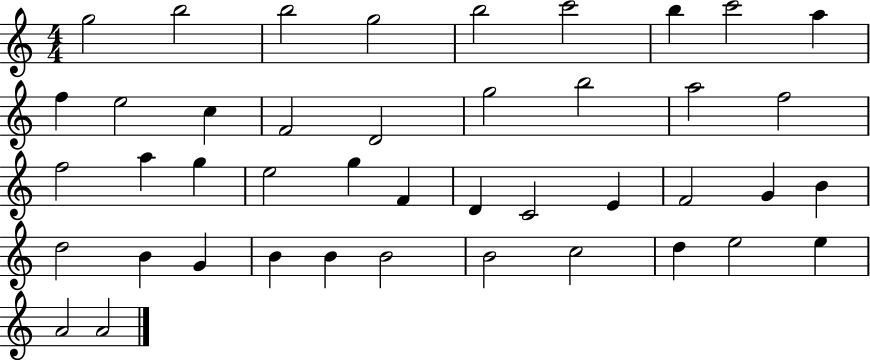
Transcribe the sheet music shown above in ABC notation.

X:1
T:
M:4/4
L:1/8
K:C
g4 b4 | b4 g4 | b4 c'4 | b2 c'4 a2 |
f2 e4 c2 | F4 D4 | g4 b4 | a4 f4 |
f4 a2 g2 | e4 g2 F2 | D2 C4 E2 | F4 G2 B2 |
d4 B2 G2 | B2 B2 B4 | B4 c4 | d2 e4 e2 |
A4 A4 |]